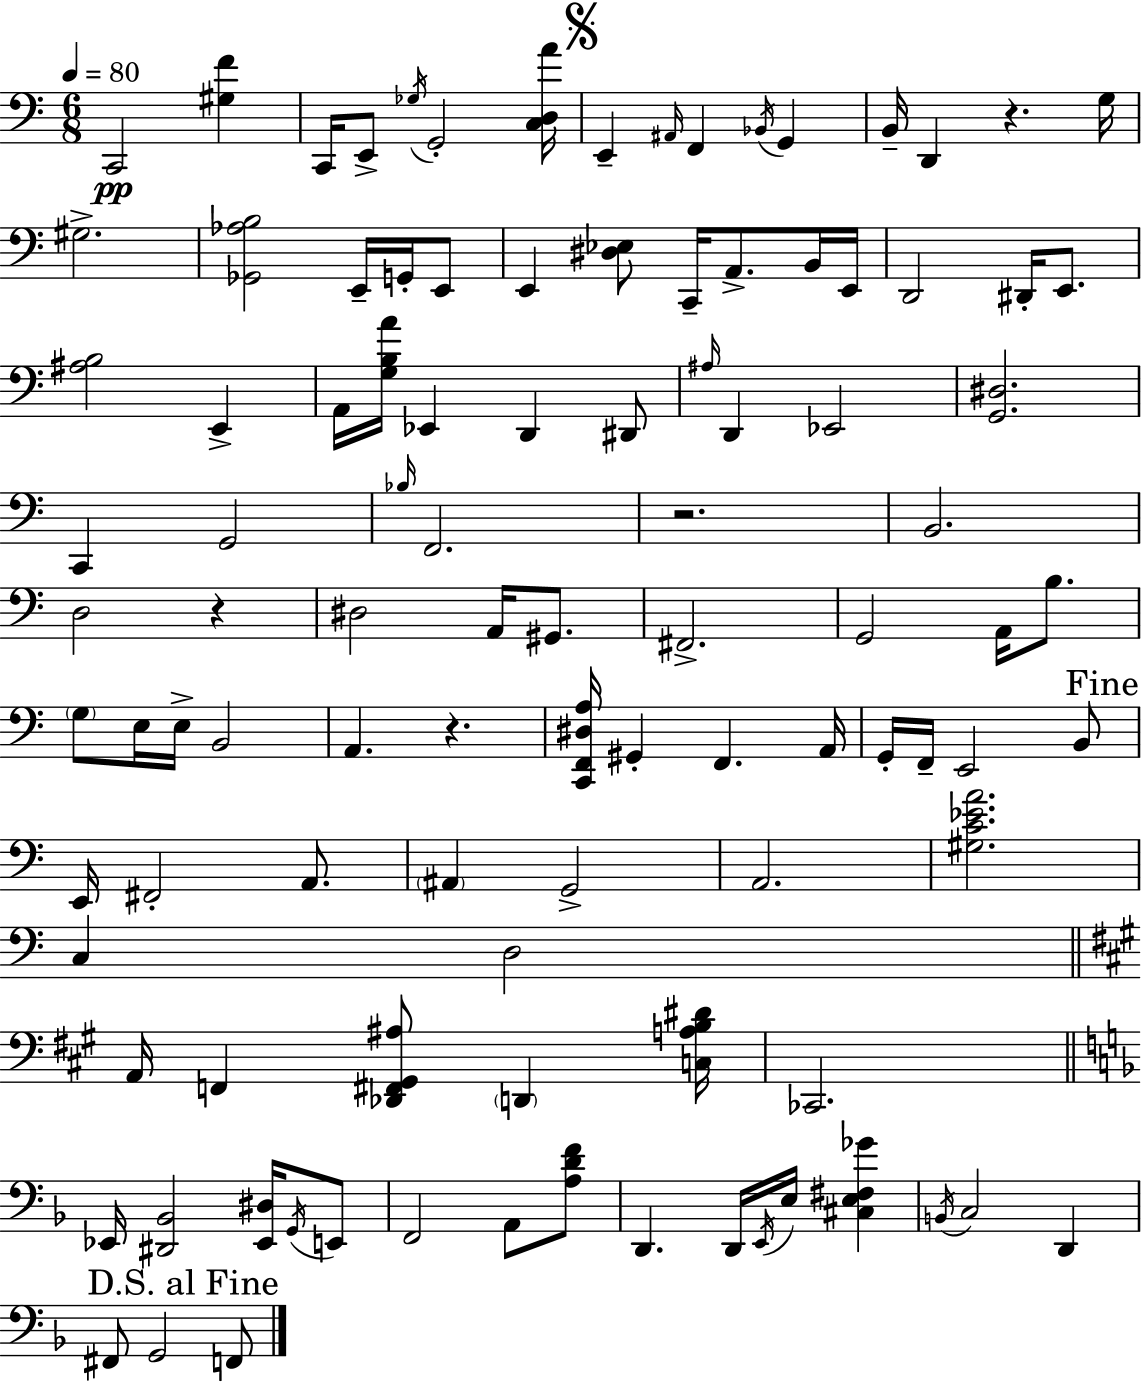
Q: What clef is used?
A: bass